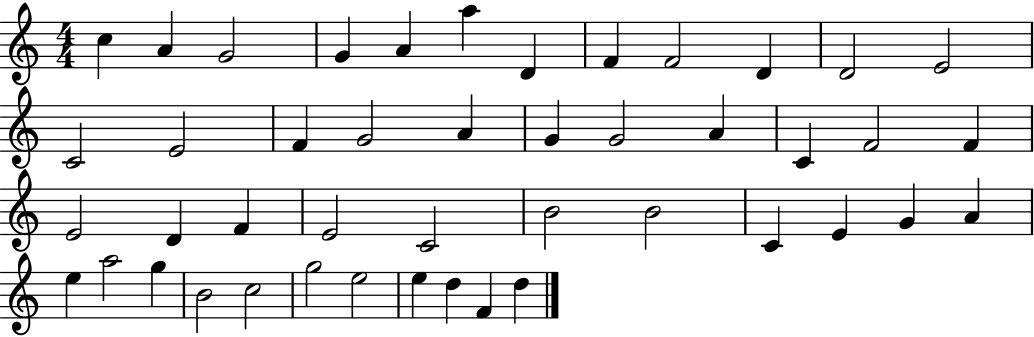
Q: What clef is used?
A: treble